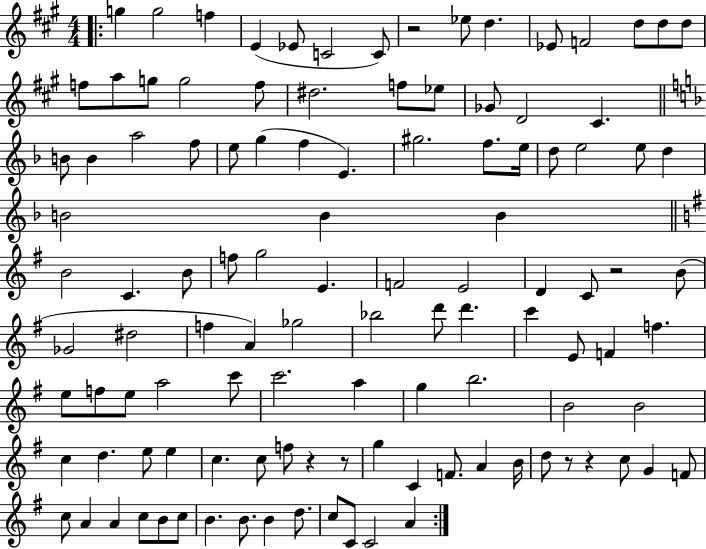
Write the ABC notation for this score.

X:1
T:
M:4/4
L:1/8
K:A
|: =g2 =g4 =f2 | (E2 _E =C4 =C) | z4 _e d3 | _E =F4 d d d |
=f a =g =g4 =f | ^d6 =f _e | _G D4 C3 ||
K:F
=B =B2 a4 f | e (g2 f2 E3) | ^g6 f3/2 e/2 | d e4 e d2 |
=B4 =B2 =B2 ||
K:G
B4 C3 B | =f g4 E3 | =F4 E4 | D2 C z4 (B |
_G4 ^d4 | =f2 A2) _g4 | _b4 d' d'3 | c'2 E =F2 =f3 |
e =f e a4 c' | c'6 a2 | g2 b6 | B4 B4 |
c2 d3 e e2 | c3 c =f z2 z | g2 C2 =F3/2 A2 B/2 | d z z2 c G2 =F |
c A2 A2 c B c | B3 B3/2 B2 d3/2 | c C C4 A2 :|